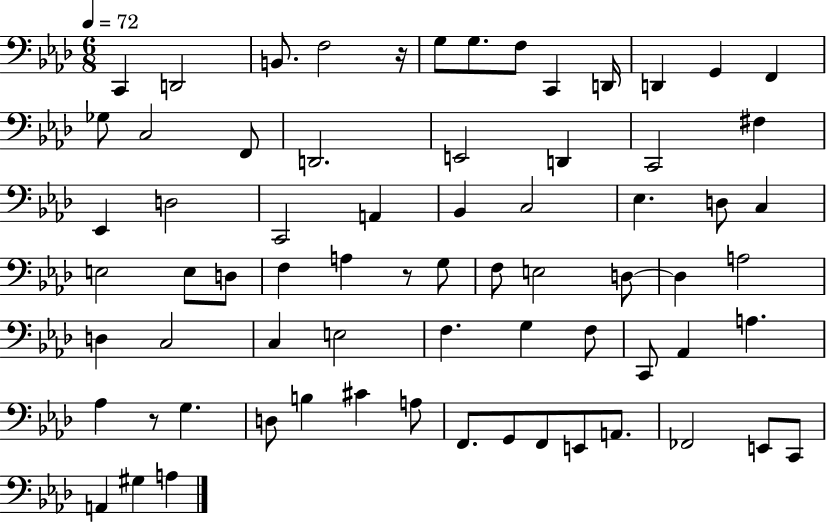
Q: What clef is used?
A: bass